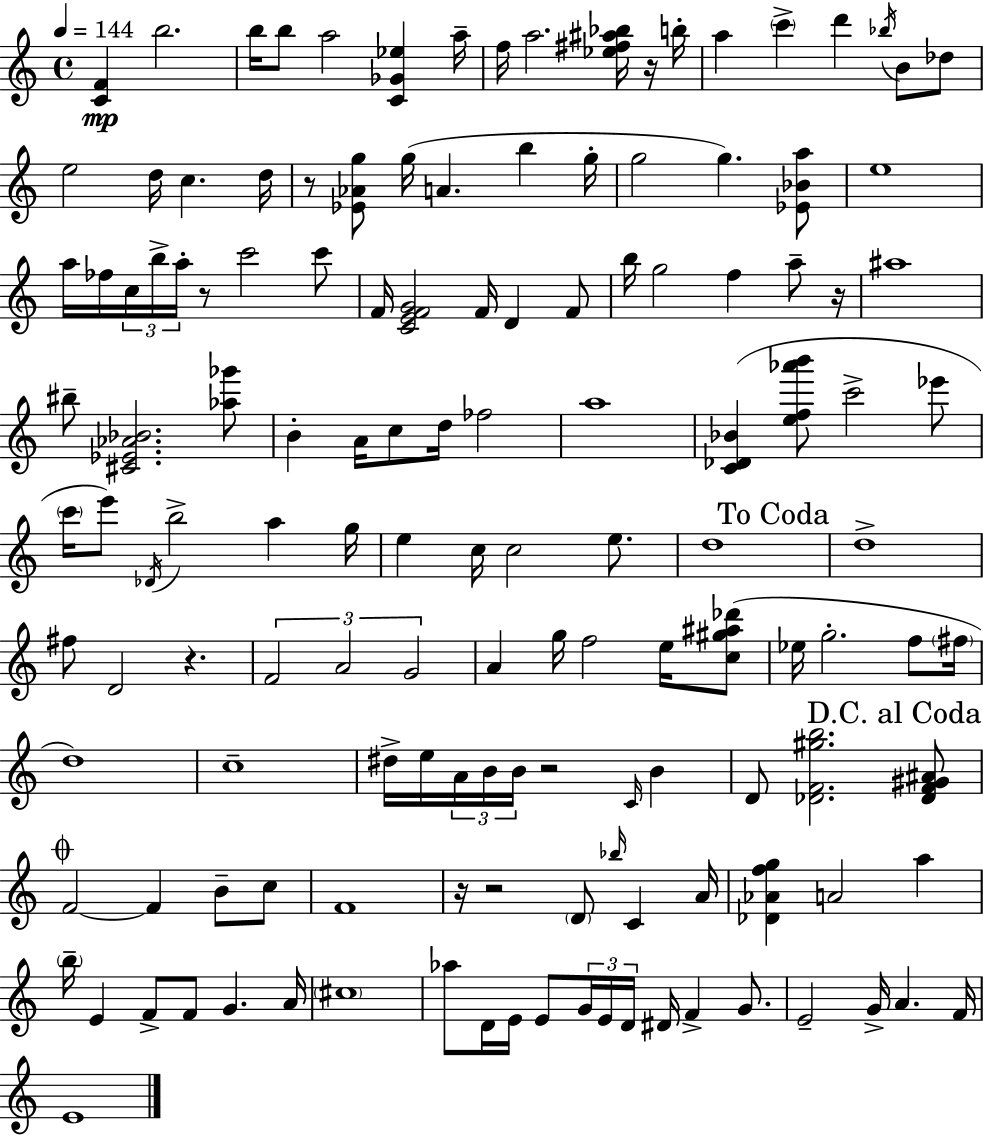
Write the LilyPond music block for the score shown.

{
  \clef treble
  \time 4/4
  \defaultTimeSignature
  \key a \minor
  \tempo 4 = 144
  <c' f'>4\mp b''2. | b''16 b''8 a''2 <c' ges' ees''>4 a''16-- | f''16 a''2. <ees'' fis'' ais'' bes''>16 r16 b''16-. | a''4 \parenthesize c'''4-> d'''4 \acciaccatura { bes''16 } b'8 des''8 | \break e''2 d''16 c''4. d''16 | r8 <ees' aes' g''>8 g''16( a'4. b''4 g''16-. | g''2 g''4.) <ees' bes' a''>8 | e''1 | \break a''16 fes''16 \tuplet 3/2 { c''16 b''16-> a''16-. } r8 c'''2 c'''8 | f'16 <c' e' f' g'>2 f'16 d'4 f'8 | b''16 g''2 f''4 a''8-- r16 | ais''1 | \break bis''8-- <cis' ees' aes' bes'>2. <aes'' ges'''>8 | b'4-. a'16 c''8 d''16 fes''2 | a''1 | <c' des' bes'>4( <e'' f'' aes''' b'''>8 c'''2-> ees'''8 | \break \parenthesize c'''16 e'''8) \acciaccatura { des'16 } b''2-> a''4 g''16 | e''4 c''16 c''2 e''8. | d''1 | \once \override Score.RehearsalMark.break-visibility = #begin-of-line-invisible \once \override Score.RehearsalMark.self-alignment-X = #RIGHT \mark "To Coda" d''1-> | \break fis''8 d'2 r4. | \tuplet 3/2 { f'2 a'2 g'2 } | a'4 g''16 f''2 e''16 <c'' gis'' ais'' des'''>8( | ees''16 g''2.-. f''8 \parenthesize fis''16 | \break d''1) | c''1-- | dis''16-> e''16 \tuplet 3/2 { a'16 b'16 b'16 } r2 \grace { c'16 } b'4 | d'8 <des' f' gis'' b''>2. <des' f' gis' ais'>8 | \break \once \override Score.RehearsalMark.break-visibility = #begin-of-line-invisible \once \override Score.RehearsalMark.self-alignment-X = #RIGHT \mark "D.C. al Coda" <>^\markup { \musicglyph "scripts.coda" } f'2~ f'4 b'8-- c''8 | f'1 | r16 r2 \parenthesize d'8 \grace { bes''16 } c'4 a'16 | <des' aes' f'' g''>4 a'2 a''4 | \break \parenthesize b''16-- e'4 f'8-> f'8 g'4. a'16 | \parenthesize cis''1 | aes''8 d'16 e'16 e'8 \tuplet 3/2 { g'16 e'16 d'16 } dis'16 f'4-> g'8. | e'2-- g'16-> a'4. f'16 | \break e'1 | \bar "|."
}